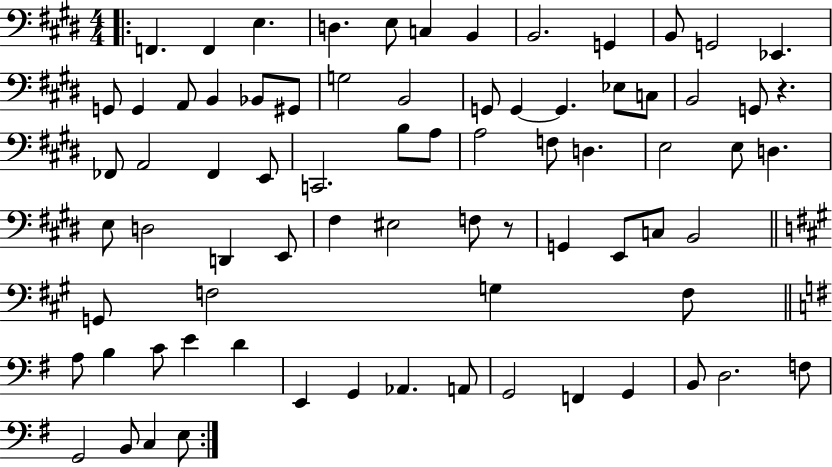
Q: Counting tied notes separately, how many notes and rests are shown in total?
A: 76